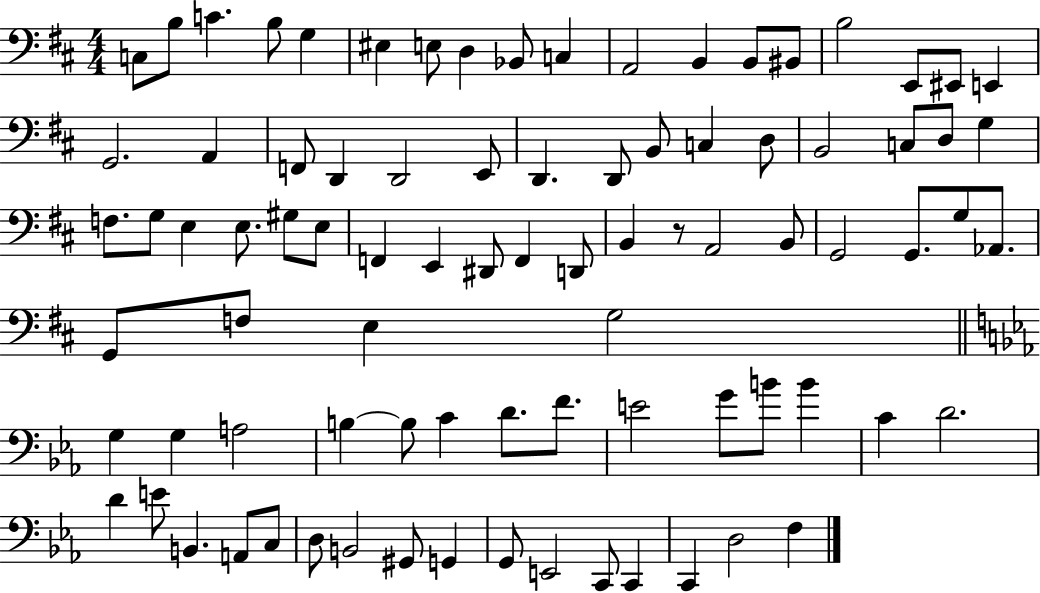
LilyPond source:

{
  \clef bass
  \numericTimeSignature
  \time 4/4
  \key d \major
  c8 b8 c'4. b8 g4 | eis4 e8 d4 bes,8 c4 | a,2 b,4 b,8 bis,8 | b2 e,8 eis,8 e,4 | \break g,2. a,4 | f,8 d,4 d,2 e,8 | d,4. d,8 b,8 c4 d8 | b,2 c8 d8 g4 | \break f8. g8 e4 e8. gis8 e8 | f,4 e,4 dis,8 f,4 d,8 | b,4 r8 a,2 b,8 | g,2 g,8. g8 aes,8. | \break g,8 f8 e4 g2 | \bar "||" \break \key c \minor g4 g4 a2 | b4~ b8 c'4 d'8. f'8. | e'2 g'8 b'8 b'4 | c'4 d'2. | \break d'4 e'8 b,4. a,8 c8 | d8 b,2 gis,8 g,4 | g,8 e,2 c,8 c,4 | c,4 d2 f4 | \break \bar "|."
}